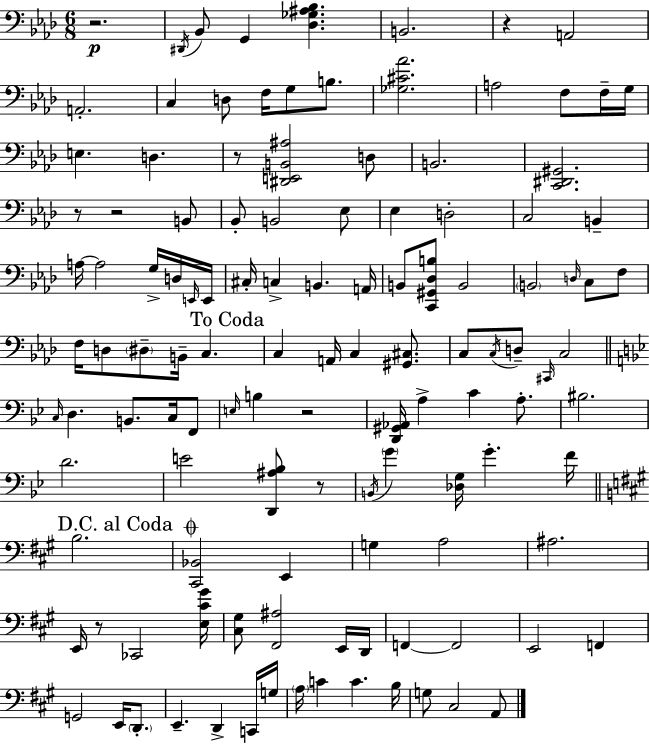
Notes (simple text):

R/h. {D#2/s} Bb2/e G2/q [Db3,Gb3,A#3,Bb3]/q. B2/h. R/q A2/h A2/h. C3/q D3/e F3/s G3/e B3/e. [Gb3,C#4,Ab4]/h. A3/h F3/e F3/s G3/s E3/q. D3/q. R/e [D#2,E2,B2,A#3]/h D3/e B2/h. [C2,D#2,G#2]/h. R/e R/h B2/e Bb2/e B2/h Eb3/e Eb3/q D3/h C3/h B2/q A3/s A3/h G3/s D3/s {E2/s} E2/s C#3/s C3/q B2/q. A2/s B2/e [C2,G#2,Db3,B3]/e B2/h B2/h {D3/s} C3/e F3/e F3/s D3/e D#3/e B2/s C3/q. C3/q A2/s C3/q [G#2,C#3]/e. C3/e {C3/s} D3/e {C#2/s} C3/h {C3/s} D3/q. B2/e. C3/s F2/e {E3/s} B3/q R/h [D2,G#2,Ab2]/s A3/q C4/q A3/e. B#3/h. D4/h. E4/h [D2,A#3,Bb3]/e R/e {B2/s} G4/q [Db3,G3]/s G4/q. F4/s B3/h. [C#2,Bb2]/h E2/q G3/q A3/h A#3/h. E2/s R/e Cb2/h [E3,C#4,G#4]/s [C#3,G#3]/e [F#2,A#3]/h E2/s D2/s F2/q F2/h E2/h F2/q G2/h E2/s D2/e. E2/q. D2/q C2/s G3/s A3/s C4/q C4/q. B3/s G3/e C#3/h A2/e